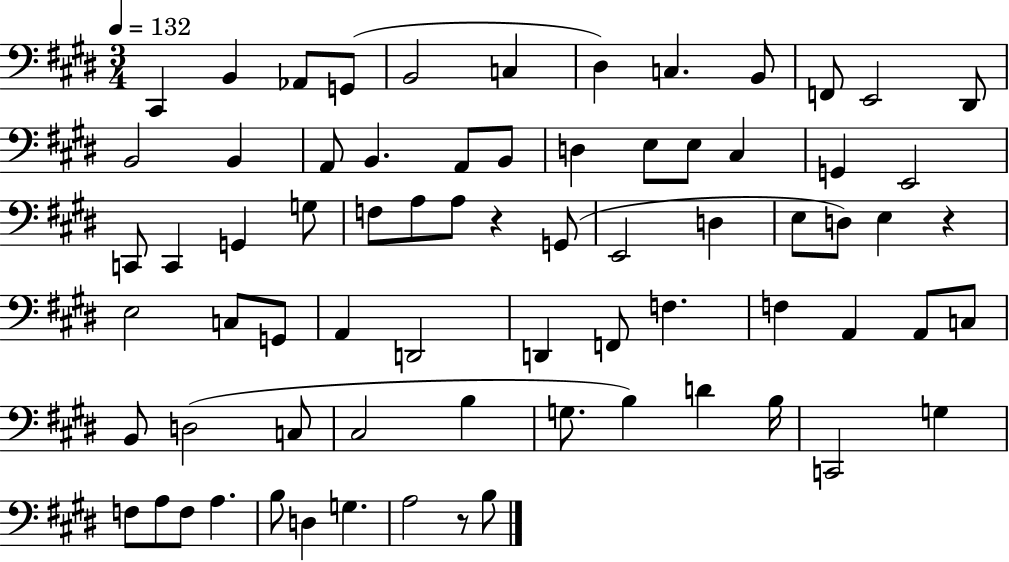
X:1
T:
M:3/4
L:1/8
Q:1/4=132
K:E clef=bass
C,,2 B,,2 _A,, (=G,, | B,,4 =C,2 | D,2) =C,3 B,, | =F,, E,,4 D,, |
B,,4 B,,2 | A,, B,,3 A,, B,, | =D,2 E, E, C,2 | =G,,2 E,,4 |
=C,, =C,,2 =G,,2 =G, | =F, A, A, z2 (=G,, | E,,4 =D,2 | E, =D,) E,2 z2 |
E,4 =C, =G,, | A,,2 =D,,4 | =D,,2 =F,, =F,3 | =F,2 A,,2 A,, =C, |
B,, (=D,4 =C, | C,4 B,2 | =G,3/2 B,2) =D2 B,/2 | =C,,4 =G,2 |
=F, A, =F, A,3 | B, =D,2 =G,3 | A,4 z B, |]